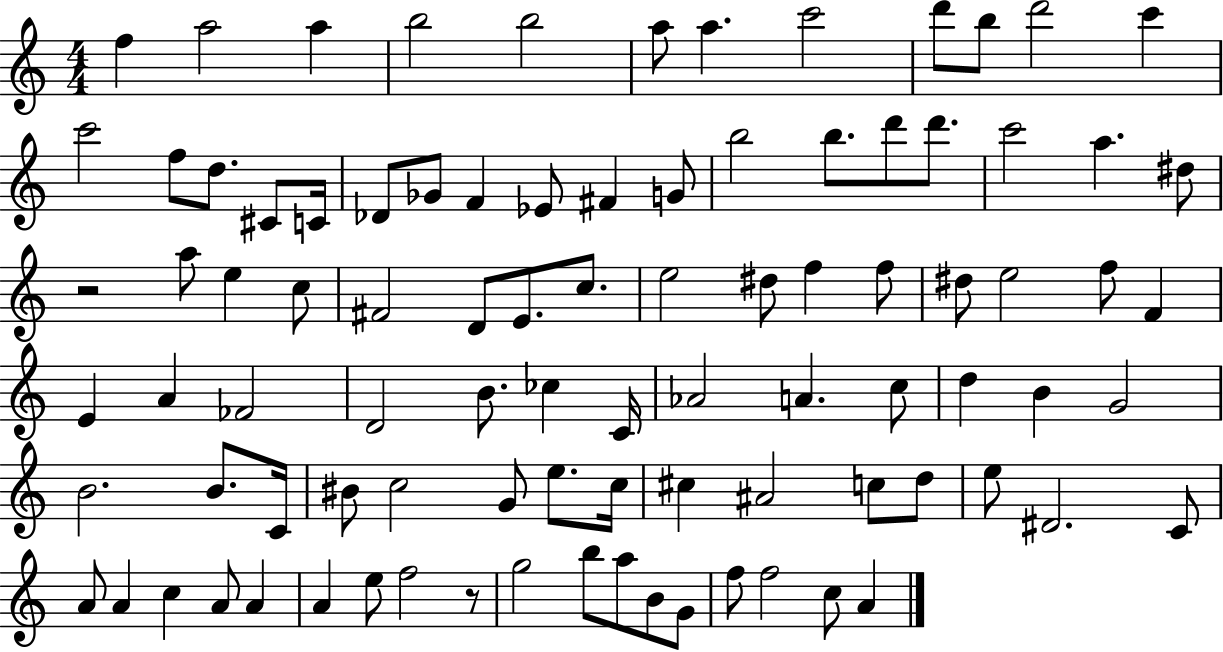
F5/q A5/h A5/q B5/h B5/h A5/e A5/q. C6/h D6/e B5/e D6/h C6/q C6/h F5/e D5/e. C#4/e C4/s Db4/e Gb4/e F4/q Eb4/e F#4/q G4/e B5/h B5/e. D6/e D6/e. C6/h A5/q. D#5/e R/h A5/e E5/q C5/e F#4/h D4/e E4/e. C5/e. E5/h D#5/e F5/q F5/e D#5/e E5/h F5/e F4/q E4/q A4/q Fb4/h D4/h B4/e. Cb5/q C4/s Ab4/h A4/q. C5/e D5/q B4/q G4/h B4/h. B4/e. C4/s B#4/e C5/h G4/e E5/e. C5/s C#5/q A#4/h C5/e D5/e E5/e D#4/h. C4/e A4/e A4/q C5/q A4/e A4/q A4/q E5/e F5/h R/e G5/h B5/e A5/e B4/e G4/e F5/e F5/h C5/e A4/q